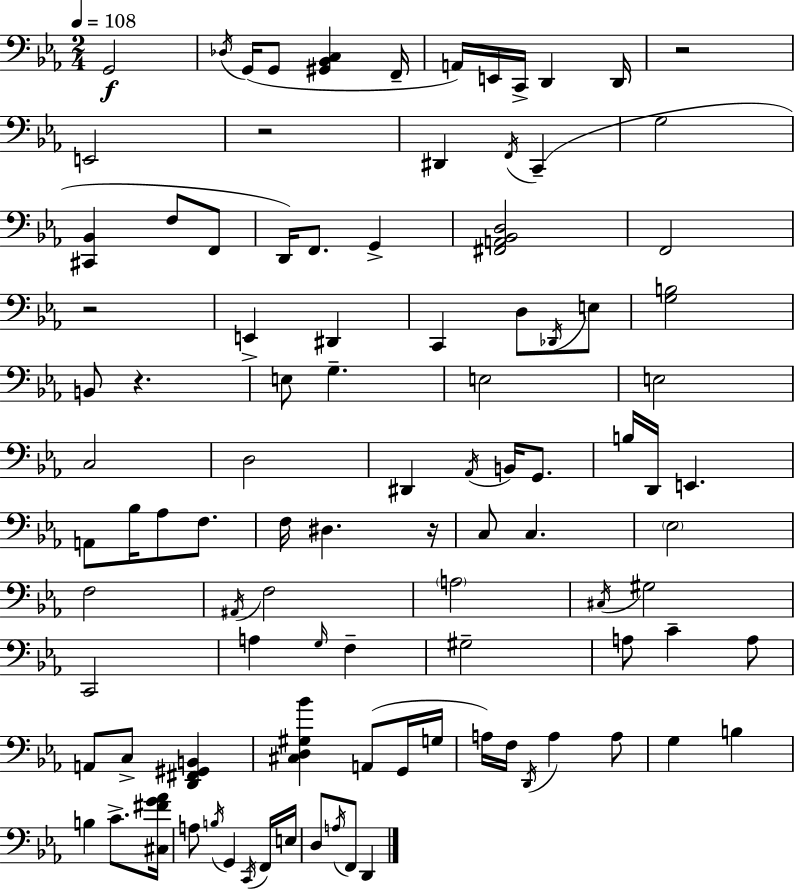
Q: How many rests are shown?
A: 5